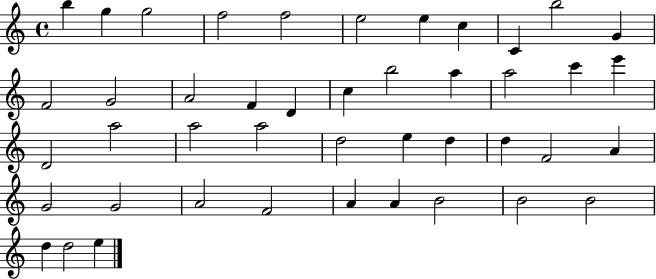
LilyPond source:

{
  \clef treble
  \time 4/4
  \defaultTimeSignature
  \key c \major
  b''4 g''4 g''2 | f''2 f''2 | e''2 e''4 c''4 | c'4 b''2 g'4 | \break f'2 g'2 | a'2 f'4 d'4 | c''4 b''2 a''4 | a''2 c'''4 e'''4 | \break d'2 a''2 | a''2 a''2 | d''2 e''4 d''4 | d''4 f'2 a'4 | \break g'2 g'2 | a'2 f'2 | a'4 a'4 b'2 | b'2 b'2 | \break d''4 d''2 e''4 | \bar "|."
}